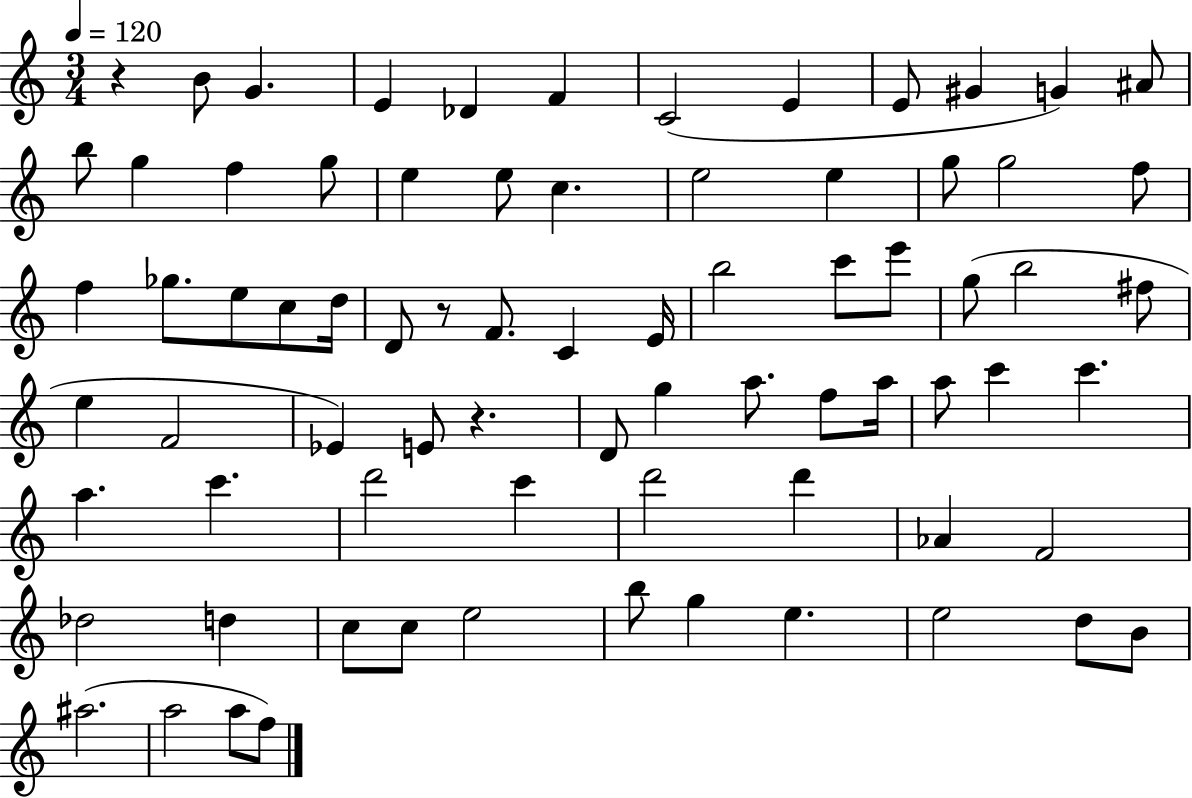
R/q B4/e G4/q. E4/q Db4/q F4/q C4/h E4/q E4/e G#4/q G4/q A#4/e B5/e G5/q F5/q G5/e E5/q E5/e C5/q. E5/h E5/q G5/e G5/h F5/e F5/q Gb5/e. E5/e C5/e D5/s D4/e R/e F4/e. C4/q E4/s B5/h C6/e E6/e G5/e B5/h F#5/e E5/q F4/h Eb4/q E4/e R/q. D4/e G5/q A5/e. F5/e A5/s A5/e C6/q C6/q. A5/q. C6/q. D6/h C6/q D6/h D6/q Ab4/q F4/h Db5/h D5/q C5/e C5/e E5/h B5/e G5/q E5/q. E5/h D5/e B4/e A#5/h. A5/h A5/e F5/e